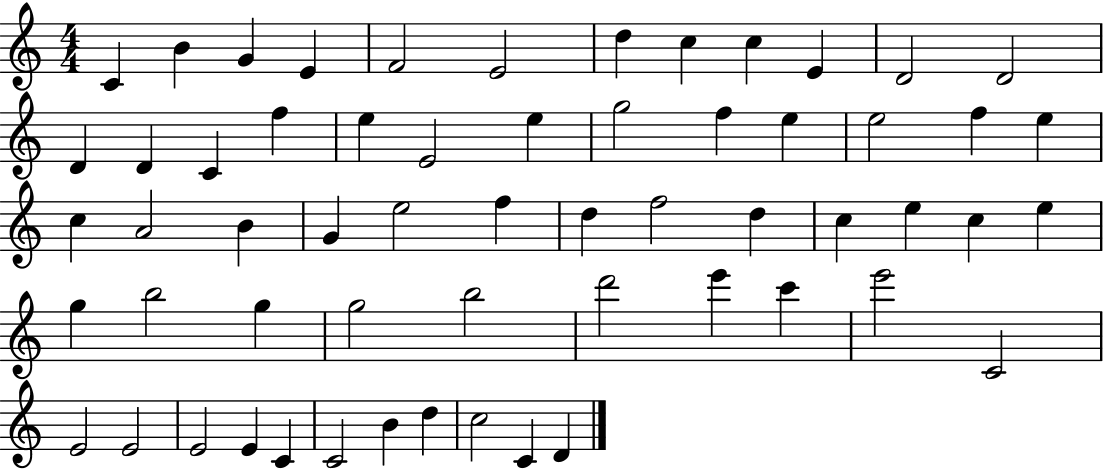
{
  \clef treble
  \numericTimeSignature
  \time 4/4
  \key c \major
  c'4 b'4 g'4 e'4 | f'2 e'2 | d''4 c''4 c''4 e'4 | d'2 d'2 | \break d'4 d'4 c'4 f''4 | e''4 e'2 e''4 | g''2 f''4 e''4 | e''2 f''4 e''4 | \break c''4 a'2 b'4 | g'4 e''2 f''4 | d''4 f''2 d''4 | c''4 e''4 c''4 e''4 | \break g''4 b''2 g''4 | g''2 b''2 | d'''2 e'''4 c'''4 | e'''2 c'2 | \break e'2 e'2 | e'2 e'4 c'4 | c'2 b'4 d''4 | c''2 c'4 d'4 | \break \bar "|."
}